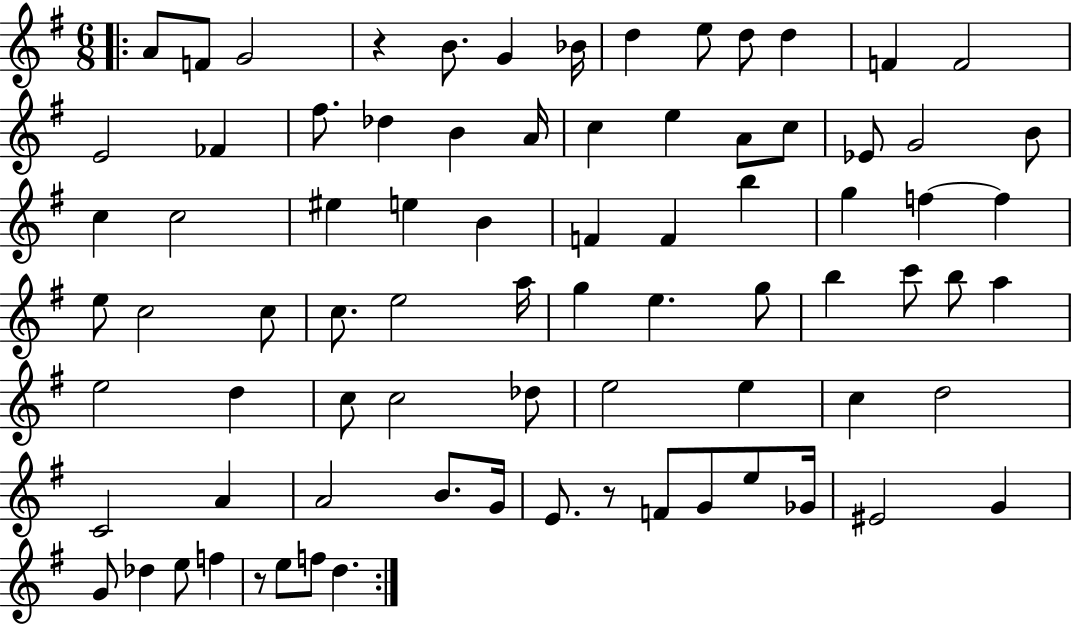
A4/e F4/e G4/h R/q B4/e. G4/q Bb4/s D5/q E5/e D5/e D5/q F4/q F4/h E4/h Fb4/q F#5/e. Db5/q B4/q A4/s C5/q E5/q A4/e C5/e Eb4/e G4/h B4/e C5/q C5/h E#5/q E5/q B4/q F4/q F4/q B5/q G5/q F5/q F5/q E5/e C5/h C5/e C5/e. E5/h A5/s G5/q E5/q. G5/e B5/q C6/e B5/e A5/q E5/h D5/q C5/e C5/h Db5/e E5/h E5/q C5/q D5/h C4/h A4/q A4/h B4/e. G4/s E4/e. R/e F4/e G4/e E5/e Gb4/s E#4/h G4/q G4/e Db5/q E5/e F5/q R/e E5/e F5/e D5/q.